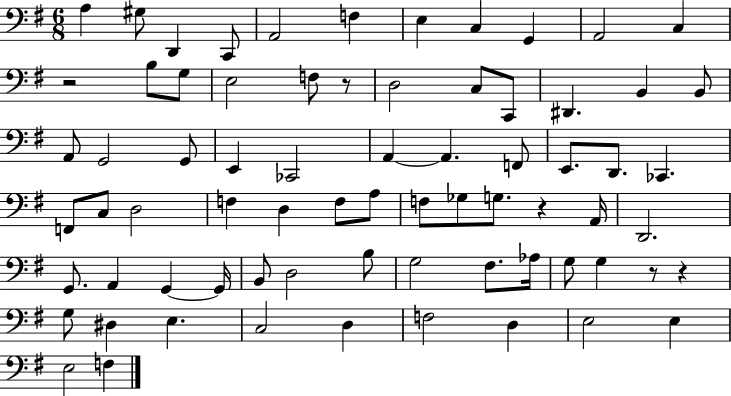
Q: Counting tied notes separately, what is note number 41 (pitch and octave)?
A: Gb3